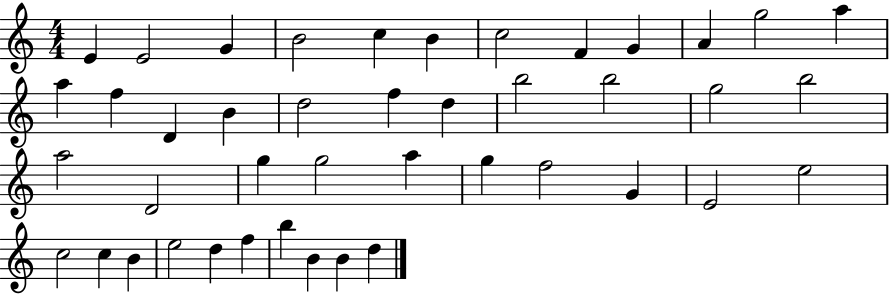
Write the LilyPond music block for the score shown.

{
  \clef treble
  \numericTimeSignature
  \time 4/4
  \key c \major
  e'4 e'2 g'4 | b'2 c''4 b'4 | c''2 f'4 g'4 | a'4 g''2 a''4 | \break a''4 f''4 d'4 b'4 | d''2 f''4 d''4 | b''2 b''2 | g''2 b''2 | \break a''2 d'2 | g''4 g''2 a''4 | g''4 f''2 g'4 | e'2 e''2 | \break c''2 c''4 b'4 | e''2 d''4 f''4 | b''4 b'4 b'4 d''4 | \bar "|."
}